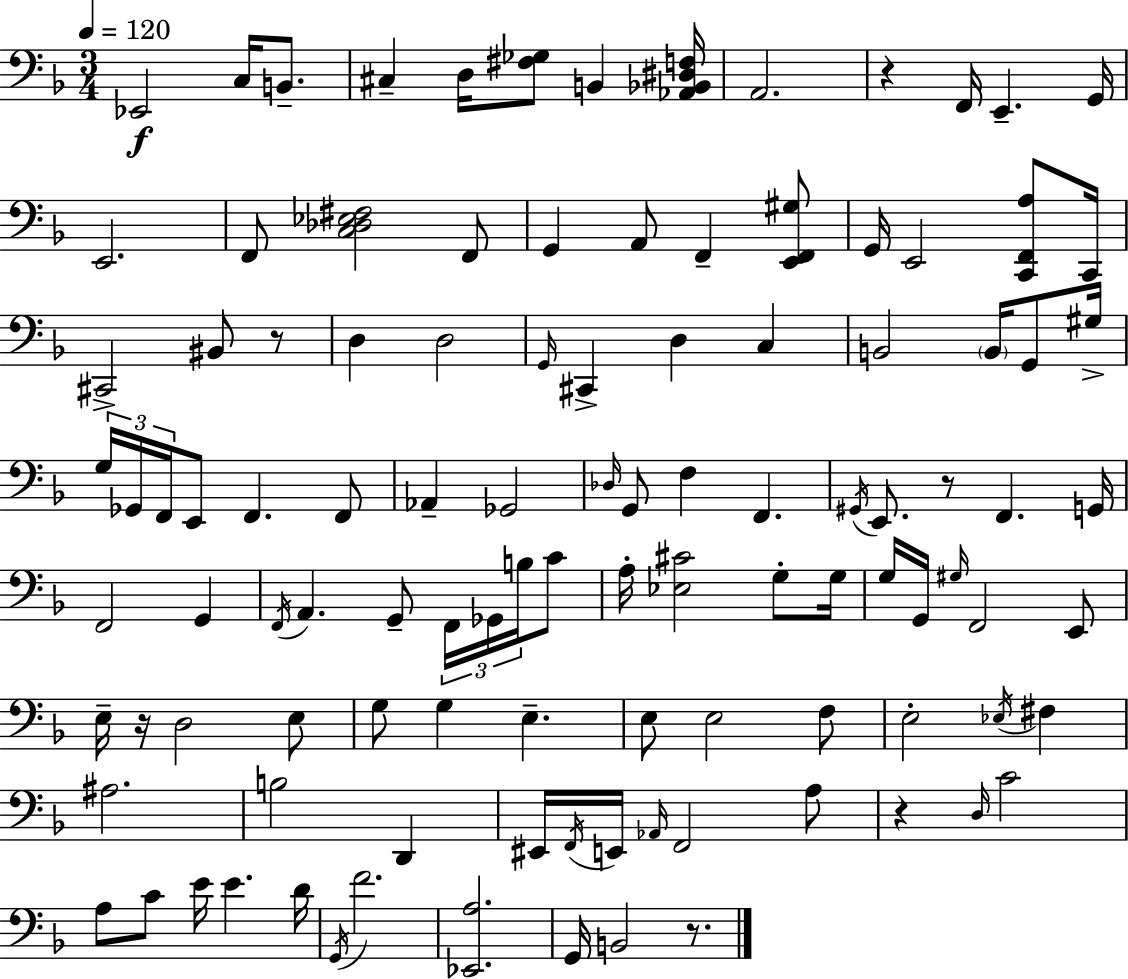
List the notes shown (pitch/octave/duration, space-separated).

Eb2/h C3/s B2/e. C#3/q D3/s [F#3,Gb3]/e B2/q [Ab2,Bb2,D#3,F3]/s A2/h. R/q F2/s E2/q. G2/s E2/h. F2/e [C3,Db3,Eb3,F#3]/h F2/e G2/q A2/e F2/q [E2,F2,G#3]/e G2/s E2/h [C2,F2,A3]/e C2/s C#2/h B#2/e R/e D3/q D3/h {G2/s} C#2/q D3/q C3/q B2/h B2/s G2/e G#3/s 3(G3/s Gb2/s F2/s) E2/e F2/q. F2/e Ab2/q Gb2/h {Db3/s} G2/e F3/q F2/q. {G#2/s} E2/e. R/e F2/q. G2/s F2/h G2/q {F2/s} A2/q. G2/e 3(F2/s Gb2/s B3/s) C4/e A3/s [Eb3,C#4]/h G3/e G3/s G3/s G2/s {G#3/s} F2/h E2/e E3/s R/s D3/h E3/e G3/e G3/q E3/q. E3/e E3/h F3/e E3/h {Eb3/s} F#3/q A#3/h. B3/h D2/q E#2/s {F2/s} E2/s {Ab2/s} F2/h A3/e R/q {D3/s} C4/h A3/e C4/e E4/s E4/q. D4/s {G2/s} F4/h. [Eb2,A3]/h. G2/s B2/h R/e.